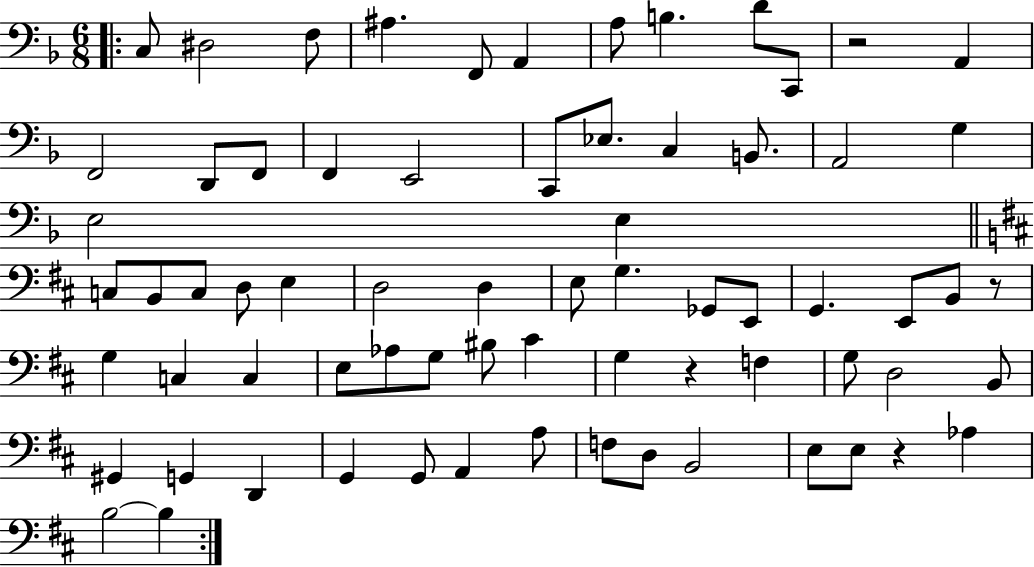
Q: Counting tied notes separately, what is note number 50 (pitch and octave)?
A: D3